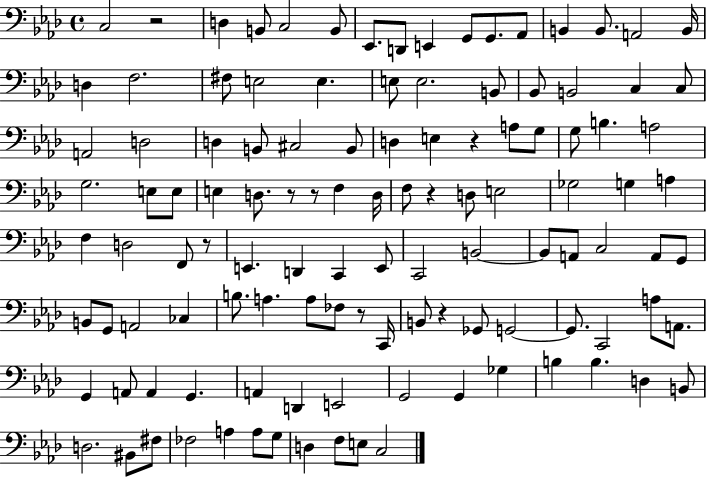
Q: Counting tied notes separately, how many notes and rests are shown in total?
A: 116